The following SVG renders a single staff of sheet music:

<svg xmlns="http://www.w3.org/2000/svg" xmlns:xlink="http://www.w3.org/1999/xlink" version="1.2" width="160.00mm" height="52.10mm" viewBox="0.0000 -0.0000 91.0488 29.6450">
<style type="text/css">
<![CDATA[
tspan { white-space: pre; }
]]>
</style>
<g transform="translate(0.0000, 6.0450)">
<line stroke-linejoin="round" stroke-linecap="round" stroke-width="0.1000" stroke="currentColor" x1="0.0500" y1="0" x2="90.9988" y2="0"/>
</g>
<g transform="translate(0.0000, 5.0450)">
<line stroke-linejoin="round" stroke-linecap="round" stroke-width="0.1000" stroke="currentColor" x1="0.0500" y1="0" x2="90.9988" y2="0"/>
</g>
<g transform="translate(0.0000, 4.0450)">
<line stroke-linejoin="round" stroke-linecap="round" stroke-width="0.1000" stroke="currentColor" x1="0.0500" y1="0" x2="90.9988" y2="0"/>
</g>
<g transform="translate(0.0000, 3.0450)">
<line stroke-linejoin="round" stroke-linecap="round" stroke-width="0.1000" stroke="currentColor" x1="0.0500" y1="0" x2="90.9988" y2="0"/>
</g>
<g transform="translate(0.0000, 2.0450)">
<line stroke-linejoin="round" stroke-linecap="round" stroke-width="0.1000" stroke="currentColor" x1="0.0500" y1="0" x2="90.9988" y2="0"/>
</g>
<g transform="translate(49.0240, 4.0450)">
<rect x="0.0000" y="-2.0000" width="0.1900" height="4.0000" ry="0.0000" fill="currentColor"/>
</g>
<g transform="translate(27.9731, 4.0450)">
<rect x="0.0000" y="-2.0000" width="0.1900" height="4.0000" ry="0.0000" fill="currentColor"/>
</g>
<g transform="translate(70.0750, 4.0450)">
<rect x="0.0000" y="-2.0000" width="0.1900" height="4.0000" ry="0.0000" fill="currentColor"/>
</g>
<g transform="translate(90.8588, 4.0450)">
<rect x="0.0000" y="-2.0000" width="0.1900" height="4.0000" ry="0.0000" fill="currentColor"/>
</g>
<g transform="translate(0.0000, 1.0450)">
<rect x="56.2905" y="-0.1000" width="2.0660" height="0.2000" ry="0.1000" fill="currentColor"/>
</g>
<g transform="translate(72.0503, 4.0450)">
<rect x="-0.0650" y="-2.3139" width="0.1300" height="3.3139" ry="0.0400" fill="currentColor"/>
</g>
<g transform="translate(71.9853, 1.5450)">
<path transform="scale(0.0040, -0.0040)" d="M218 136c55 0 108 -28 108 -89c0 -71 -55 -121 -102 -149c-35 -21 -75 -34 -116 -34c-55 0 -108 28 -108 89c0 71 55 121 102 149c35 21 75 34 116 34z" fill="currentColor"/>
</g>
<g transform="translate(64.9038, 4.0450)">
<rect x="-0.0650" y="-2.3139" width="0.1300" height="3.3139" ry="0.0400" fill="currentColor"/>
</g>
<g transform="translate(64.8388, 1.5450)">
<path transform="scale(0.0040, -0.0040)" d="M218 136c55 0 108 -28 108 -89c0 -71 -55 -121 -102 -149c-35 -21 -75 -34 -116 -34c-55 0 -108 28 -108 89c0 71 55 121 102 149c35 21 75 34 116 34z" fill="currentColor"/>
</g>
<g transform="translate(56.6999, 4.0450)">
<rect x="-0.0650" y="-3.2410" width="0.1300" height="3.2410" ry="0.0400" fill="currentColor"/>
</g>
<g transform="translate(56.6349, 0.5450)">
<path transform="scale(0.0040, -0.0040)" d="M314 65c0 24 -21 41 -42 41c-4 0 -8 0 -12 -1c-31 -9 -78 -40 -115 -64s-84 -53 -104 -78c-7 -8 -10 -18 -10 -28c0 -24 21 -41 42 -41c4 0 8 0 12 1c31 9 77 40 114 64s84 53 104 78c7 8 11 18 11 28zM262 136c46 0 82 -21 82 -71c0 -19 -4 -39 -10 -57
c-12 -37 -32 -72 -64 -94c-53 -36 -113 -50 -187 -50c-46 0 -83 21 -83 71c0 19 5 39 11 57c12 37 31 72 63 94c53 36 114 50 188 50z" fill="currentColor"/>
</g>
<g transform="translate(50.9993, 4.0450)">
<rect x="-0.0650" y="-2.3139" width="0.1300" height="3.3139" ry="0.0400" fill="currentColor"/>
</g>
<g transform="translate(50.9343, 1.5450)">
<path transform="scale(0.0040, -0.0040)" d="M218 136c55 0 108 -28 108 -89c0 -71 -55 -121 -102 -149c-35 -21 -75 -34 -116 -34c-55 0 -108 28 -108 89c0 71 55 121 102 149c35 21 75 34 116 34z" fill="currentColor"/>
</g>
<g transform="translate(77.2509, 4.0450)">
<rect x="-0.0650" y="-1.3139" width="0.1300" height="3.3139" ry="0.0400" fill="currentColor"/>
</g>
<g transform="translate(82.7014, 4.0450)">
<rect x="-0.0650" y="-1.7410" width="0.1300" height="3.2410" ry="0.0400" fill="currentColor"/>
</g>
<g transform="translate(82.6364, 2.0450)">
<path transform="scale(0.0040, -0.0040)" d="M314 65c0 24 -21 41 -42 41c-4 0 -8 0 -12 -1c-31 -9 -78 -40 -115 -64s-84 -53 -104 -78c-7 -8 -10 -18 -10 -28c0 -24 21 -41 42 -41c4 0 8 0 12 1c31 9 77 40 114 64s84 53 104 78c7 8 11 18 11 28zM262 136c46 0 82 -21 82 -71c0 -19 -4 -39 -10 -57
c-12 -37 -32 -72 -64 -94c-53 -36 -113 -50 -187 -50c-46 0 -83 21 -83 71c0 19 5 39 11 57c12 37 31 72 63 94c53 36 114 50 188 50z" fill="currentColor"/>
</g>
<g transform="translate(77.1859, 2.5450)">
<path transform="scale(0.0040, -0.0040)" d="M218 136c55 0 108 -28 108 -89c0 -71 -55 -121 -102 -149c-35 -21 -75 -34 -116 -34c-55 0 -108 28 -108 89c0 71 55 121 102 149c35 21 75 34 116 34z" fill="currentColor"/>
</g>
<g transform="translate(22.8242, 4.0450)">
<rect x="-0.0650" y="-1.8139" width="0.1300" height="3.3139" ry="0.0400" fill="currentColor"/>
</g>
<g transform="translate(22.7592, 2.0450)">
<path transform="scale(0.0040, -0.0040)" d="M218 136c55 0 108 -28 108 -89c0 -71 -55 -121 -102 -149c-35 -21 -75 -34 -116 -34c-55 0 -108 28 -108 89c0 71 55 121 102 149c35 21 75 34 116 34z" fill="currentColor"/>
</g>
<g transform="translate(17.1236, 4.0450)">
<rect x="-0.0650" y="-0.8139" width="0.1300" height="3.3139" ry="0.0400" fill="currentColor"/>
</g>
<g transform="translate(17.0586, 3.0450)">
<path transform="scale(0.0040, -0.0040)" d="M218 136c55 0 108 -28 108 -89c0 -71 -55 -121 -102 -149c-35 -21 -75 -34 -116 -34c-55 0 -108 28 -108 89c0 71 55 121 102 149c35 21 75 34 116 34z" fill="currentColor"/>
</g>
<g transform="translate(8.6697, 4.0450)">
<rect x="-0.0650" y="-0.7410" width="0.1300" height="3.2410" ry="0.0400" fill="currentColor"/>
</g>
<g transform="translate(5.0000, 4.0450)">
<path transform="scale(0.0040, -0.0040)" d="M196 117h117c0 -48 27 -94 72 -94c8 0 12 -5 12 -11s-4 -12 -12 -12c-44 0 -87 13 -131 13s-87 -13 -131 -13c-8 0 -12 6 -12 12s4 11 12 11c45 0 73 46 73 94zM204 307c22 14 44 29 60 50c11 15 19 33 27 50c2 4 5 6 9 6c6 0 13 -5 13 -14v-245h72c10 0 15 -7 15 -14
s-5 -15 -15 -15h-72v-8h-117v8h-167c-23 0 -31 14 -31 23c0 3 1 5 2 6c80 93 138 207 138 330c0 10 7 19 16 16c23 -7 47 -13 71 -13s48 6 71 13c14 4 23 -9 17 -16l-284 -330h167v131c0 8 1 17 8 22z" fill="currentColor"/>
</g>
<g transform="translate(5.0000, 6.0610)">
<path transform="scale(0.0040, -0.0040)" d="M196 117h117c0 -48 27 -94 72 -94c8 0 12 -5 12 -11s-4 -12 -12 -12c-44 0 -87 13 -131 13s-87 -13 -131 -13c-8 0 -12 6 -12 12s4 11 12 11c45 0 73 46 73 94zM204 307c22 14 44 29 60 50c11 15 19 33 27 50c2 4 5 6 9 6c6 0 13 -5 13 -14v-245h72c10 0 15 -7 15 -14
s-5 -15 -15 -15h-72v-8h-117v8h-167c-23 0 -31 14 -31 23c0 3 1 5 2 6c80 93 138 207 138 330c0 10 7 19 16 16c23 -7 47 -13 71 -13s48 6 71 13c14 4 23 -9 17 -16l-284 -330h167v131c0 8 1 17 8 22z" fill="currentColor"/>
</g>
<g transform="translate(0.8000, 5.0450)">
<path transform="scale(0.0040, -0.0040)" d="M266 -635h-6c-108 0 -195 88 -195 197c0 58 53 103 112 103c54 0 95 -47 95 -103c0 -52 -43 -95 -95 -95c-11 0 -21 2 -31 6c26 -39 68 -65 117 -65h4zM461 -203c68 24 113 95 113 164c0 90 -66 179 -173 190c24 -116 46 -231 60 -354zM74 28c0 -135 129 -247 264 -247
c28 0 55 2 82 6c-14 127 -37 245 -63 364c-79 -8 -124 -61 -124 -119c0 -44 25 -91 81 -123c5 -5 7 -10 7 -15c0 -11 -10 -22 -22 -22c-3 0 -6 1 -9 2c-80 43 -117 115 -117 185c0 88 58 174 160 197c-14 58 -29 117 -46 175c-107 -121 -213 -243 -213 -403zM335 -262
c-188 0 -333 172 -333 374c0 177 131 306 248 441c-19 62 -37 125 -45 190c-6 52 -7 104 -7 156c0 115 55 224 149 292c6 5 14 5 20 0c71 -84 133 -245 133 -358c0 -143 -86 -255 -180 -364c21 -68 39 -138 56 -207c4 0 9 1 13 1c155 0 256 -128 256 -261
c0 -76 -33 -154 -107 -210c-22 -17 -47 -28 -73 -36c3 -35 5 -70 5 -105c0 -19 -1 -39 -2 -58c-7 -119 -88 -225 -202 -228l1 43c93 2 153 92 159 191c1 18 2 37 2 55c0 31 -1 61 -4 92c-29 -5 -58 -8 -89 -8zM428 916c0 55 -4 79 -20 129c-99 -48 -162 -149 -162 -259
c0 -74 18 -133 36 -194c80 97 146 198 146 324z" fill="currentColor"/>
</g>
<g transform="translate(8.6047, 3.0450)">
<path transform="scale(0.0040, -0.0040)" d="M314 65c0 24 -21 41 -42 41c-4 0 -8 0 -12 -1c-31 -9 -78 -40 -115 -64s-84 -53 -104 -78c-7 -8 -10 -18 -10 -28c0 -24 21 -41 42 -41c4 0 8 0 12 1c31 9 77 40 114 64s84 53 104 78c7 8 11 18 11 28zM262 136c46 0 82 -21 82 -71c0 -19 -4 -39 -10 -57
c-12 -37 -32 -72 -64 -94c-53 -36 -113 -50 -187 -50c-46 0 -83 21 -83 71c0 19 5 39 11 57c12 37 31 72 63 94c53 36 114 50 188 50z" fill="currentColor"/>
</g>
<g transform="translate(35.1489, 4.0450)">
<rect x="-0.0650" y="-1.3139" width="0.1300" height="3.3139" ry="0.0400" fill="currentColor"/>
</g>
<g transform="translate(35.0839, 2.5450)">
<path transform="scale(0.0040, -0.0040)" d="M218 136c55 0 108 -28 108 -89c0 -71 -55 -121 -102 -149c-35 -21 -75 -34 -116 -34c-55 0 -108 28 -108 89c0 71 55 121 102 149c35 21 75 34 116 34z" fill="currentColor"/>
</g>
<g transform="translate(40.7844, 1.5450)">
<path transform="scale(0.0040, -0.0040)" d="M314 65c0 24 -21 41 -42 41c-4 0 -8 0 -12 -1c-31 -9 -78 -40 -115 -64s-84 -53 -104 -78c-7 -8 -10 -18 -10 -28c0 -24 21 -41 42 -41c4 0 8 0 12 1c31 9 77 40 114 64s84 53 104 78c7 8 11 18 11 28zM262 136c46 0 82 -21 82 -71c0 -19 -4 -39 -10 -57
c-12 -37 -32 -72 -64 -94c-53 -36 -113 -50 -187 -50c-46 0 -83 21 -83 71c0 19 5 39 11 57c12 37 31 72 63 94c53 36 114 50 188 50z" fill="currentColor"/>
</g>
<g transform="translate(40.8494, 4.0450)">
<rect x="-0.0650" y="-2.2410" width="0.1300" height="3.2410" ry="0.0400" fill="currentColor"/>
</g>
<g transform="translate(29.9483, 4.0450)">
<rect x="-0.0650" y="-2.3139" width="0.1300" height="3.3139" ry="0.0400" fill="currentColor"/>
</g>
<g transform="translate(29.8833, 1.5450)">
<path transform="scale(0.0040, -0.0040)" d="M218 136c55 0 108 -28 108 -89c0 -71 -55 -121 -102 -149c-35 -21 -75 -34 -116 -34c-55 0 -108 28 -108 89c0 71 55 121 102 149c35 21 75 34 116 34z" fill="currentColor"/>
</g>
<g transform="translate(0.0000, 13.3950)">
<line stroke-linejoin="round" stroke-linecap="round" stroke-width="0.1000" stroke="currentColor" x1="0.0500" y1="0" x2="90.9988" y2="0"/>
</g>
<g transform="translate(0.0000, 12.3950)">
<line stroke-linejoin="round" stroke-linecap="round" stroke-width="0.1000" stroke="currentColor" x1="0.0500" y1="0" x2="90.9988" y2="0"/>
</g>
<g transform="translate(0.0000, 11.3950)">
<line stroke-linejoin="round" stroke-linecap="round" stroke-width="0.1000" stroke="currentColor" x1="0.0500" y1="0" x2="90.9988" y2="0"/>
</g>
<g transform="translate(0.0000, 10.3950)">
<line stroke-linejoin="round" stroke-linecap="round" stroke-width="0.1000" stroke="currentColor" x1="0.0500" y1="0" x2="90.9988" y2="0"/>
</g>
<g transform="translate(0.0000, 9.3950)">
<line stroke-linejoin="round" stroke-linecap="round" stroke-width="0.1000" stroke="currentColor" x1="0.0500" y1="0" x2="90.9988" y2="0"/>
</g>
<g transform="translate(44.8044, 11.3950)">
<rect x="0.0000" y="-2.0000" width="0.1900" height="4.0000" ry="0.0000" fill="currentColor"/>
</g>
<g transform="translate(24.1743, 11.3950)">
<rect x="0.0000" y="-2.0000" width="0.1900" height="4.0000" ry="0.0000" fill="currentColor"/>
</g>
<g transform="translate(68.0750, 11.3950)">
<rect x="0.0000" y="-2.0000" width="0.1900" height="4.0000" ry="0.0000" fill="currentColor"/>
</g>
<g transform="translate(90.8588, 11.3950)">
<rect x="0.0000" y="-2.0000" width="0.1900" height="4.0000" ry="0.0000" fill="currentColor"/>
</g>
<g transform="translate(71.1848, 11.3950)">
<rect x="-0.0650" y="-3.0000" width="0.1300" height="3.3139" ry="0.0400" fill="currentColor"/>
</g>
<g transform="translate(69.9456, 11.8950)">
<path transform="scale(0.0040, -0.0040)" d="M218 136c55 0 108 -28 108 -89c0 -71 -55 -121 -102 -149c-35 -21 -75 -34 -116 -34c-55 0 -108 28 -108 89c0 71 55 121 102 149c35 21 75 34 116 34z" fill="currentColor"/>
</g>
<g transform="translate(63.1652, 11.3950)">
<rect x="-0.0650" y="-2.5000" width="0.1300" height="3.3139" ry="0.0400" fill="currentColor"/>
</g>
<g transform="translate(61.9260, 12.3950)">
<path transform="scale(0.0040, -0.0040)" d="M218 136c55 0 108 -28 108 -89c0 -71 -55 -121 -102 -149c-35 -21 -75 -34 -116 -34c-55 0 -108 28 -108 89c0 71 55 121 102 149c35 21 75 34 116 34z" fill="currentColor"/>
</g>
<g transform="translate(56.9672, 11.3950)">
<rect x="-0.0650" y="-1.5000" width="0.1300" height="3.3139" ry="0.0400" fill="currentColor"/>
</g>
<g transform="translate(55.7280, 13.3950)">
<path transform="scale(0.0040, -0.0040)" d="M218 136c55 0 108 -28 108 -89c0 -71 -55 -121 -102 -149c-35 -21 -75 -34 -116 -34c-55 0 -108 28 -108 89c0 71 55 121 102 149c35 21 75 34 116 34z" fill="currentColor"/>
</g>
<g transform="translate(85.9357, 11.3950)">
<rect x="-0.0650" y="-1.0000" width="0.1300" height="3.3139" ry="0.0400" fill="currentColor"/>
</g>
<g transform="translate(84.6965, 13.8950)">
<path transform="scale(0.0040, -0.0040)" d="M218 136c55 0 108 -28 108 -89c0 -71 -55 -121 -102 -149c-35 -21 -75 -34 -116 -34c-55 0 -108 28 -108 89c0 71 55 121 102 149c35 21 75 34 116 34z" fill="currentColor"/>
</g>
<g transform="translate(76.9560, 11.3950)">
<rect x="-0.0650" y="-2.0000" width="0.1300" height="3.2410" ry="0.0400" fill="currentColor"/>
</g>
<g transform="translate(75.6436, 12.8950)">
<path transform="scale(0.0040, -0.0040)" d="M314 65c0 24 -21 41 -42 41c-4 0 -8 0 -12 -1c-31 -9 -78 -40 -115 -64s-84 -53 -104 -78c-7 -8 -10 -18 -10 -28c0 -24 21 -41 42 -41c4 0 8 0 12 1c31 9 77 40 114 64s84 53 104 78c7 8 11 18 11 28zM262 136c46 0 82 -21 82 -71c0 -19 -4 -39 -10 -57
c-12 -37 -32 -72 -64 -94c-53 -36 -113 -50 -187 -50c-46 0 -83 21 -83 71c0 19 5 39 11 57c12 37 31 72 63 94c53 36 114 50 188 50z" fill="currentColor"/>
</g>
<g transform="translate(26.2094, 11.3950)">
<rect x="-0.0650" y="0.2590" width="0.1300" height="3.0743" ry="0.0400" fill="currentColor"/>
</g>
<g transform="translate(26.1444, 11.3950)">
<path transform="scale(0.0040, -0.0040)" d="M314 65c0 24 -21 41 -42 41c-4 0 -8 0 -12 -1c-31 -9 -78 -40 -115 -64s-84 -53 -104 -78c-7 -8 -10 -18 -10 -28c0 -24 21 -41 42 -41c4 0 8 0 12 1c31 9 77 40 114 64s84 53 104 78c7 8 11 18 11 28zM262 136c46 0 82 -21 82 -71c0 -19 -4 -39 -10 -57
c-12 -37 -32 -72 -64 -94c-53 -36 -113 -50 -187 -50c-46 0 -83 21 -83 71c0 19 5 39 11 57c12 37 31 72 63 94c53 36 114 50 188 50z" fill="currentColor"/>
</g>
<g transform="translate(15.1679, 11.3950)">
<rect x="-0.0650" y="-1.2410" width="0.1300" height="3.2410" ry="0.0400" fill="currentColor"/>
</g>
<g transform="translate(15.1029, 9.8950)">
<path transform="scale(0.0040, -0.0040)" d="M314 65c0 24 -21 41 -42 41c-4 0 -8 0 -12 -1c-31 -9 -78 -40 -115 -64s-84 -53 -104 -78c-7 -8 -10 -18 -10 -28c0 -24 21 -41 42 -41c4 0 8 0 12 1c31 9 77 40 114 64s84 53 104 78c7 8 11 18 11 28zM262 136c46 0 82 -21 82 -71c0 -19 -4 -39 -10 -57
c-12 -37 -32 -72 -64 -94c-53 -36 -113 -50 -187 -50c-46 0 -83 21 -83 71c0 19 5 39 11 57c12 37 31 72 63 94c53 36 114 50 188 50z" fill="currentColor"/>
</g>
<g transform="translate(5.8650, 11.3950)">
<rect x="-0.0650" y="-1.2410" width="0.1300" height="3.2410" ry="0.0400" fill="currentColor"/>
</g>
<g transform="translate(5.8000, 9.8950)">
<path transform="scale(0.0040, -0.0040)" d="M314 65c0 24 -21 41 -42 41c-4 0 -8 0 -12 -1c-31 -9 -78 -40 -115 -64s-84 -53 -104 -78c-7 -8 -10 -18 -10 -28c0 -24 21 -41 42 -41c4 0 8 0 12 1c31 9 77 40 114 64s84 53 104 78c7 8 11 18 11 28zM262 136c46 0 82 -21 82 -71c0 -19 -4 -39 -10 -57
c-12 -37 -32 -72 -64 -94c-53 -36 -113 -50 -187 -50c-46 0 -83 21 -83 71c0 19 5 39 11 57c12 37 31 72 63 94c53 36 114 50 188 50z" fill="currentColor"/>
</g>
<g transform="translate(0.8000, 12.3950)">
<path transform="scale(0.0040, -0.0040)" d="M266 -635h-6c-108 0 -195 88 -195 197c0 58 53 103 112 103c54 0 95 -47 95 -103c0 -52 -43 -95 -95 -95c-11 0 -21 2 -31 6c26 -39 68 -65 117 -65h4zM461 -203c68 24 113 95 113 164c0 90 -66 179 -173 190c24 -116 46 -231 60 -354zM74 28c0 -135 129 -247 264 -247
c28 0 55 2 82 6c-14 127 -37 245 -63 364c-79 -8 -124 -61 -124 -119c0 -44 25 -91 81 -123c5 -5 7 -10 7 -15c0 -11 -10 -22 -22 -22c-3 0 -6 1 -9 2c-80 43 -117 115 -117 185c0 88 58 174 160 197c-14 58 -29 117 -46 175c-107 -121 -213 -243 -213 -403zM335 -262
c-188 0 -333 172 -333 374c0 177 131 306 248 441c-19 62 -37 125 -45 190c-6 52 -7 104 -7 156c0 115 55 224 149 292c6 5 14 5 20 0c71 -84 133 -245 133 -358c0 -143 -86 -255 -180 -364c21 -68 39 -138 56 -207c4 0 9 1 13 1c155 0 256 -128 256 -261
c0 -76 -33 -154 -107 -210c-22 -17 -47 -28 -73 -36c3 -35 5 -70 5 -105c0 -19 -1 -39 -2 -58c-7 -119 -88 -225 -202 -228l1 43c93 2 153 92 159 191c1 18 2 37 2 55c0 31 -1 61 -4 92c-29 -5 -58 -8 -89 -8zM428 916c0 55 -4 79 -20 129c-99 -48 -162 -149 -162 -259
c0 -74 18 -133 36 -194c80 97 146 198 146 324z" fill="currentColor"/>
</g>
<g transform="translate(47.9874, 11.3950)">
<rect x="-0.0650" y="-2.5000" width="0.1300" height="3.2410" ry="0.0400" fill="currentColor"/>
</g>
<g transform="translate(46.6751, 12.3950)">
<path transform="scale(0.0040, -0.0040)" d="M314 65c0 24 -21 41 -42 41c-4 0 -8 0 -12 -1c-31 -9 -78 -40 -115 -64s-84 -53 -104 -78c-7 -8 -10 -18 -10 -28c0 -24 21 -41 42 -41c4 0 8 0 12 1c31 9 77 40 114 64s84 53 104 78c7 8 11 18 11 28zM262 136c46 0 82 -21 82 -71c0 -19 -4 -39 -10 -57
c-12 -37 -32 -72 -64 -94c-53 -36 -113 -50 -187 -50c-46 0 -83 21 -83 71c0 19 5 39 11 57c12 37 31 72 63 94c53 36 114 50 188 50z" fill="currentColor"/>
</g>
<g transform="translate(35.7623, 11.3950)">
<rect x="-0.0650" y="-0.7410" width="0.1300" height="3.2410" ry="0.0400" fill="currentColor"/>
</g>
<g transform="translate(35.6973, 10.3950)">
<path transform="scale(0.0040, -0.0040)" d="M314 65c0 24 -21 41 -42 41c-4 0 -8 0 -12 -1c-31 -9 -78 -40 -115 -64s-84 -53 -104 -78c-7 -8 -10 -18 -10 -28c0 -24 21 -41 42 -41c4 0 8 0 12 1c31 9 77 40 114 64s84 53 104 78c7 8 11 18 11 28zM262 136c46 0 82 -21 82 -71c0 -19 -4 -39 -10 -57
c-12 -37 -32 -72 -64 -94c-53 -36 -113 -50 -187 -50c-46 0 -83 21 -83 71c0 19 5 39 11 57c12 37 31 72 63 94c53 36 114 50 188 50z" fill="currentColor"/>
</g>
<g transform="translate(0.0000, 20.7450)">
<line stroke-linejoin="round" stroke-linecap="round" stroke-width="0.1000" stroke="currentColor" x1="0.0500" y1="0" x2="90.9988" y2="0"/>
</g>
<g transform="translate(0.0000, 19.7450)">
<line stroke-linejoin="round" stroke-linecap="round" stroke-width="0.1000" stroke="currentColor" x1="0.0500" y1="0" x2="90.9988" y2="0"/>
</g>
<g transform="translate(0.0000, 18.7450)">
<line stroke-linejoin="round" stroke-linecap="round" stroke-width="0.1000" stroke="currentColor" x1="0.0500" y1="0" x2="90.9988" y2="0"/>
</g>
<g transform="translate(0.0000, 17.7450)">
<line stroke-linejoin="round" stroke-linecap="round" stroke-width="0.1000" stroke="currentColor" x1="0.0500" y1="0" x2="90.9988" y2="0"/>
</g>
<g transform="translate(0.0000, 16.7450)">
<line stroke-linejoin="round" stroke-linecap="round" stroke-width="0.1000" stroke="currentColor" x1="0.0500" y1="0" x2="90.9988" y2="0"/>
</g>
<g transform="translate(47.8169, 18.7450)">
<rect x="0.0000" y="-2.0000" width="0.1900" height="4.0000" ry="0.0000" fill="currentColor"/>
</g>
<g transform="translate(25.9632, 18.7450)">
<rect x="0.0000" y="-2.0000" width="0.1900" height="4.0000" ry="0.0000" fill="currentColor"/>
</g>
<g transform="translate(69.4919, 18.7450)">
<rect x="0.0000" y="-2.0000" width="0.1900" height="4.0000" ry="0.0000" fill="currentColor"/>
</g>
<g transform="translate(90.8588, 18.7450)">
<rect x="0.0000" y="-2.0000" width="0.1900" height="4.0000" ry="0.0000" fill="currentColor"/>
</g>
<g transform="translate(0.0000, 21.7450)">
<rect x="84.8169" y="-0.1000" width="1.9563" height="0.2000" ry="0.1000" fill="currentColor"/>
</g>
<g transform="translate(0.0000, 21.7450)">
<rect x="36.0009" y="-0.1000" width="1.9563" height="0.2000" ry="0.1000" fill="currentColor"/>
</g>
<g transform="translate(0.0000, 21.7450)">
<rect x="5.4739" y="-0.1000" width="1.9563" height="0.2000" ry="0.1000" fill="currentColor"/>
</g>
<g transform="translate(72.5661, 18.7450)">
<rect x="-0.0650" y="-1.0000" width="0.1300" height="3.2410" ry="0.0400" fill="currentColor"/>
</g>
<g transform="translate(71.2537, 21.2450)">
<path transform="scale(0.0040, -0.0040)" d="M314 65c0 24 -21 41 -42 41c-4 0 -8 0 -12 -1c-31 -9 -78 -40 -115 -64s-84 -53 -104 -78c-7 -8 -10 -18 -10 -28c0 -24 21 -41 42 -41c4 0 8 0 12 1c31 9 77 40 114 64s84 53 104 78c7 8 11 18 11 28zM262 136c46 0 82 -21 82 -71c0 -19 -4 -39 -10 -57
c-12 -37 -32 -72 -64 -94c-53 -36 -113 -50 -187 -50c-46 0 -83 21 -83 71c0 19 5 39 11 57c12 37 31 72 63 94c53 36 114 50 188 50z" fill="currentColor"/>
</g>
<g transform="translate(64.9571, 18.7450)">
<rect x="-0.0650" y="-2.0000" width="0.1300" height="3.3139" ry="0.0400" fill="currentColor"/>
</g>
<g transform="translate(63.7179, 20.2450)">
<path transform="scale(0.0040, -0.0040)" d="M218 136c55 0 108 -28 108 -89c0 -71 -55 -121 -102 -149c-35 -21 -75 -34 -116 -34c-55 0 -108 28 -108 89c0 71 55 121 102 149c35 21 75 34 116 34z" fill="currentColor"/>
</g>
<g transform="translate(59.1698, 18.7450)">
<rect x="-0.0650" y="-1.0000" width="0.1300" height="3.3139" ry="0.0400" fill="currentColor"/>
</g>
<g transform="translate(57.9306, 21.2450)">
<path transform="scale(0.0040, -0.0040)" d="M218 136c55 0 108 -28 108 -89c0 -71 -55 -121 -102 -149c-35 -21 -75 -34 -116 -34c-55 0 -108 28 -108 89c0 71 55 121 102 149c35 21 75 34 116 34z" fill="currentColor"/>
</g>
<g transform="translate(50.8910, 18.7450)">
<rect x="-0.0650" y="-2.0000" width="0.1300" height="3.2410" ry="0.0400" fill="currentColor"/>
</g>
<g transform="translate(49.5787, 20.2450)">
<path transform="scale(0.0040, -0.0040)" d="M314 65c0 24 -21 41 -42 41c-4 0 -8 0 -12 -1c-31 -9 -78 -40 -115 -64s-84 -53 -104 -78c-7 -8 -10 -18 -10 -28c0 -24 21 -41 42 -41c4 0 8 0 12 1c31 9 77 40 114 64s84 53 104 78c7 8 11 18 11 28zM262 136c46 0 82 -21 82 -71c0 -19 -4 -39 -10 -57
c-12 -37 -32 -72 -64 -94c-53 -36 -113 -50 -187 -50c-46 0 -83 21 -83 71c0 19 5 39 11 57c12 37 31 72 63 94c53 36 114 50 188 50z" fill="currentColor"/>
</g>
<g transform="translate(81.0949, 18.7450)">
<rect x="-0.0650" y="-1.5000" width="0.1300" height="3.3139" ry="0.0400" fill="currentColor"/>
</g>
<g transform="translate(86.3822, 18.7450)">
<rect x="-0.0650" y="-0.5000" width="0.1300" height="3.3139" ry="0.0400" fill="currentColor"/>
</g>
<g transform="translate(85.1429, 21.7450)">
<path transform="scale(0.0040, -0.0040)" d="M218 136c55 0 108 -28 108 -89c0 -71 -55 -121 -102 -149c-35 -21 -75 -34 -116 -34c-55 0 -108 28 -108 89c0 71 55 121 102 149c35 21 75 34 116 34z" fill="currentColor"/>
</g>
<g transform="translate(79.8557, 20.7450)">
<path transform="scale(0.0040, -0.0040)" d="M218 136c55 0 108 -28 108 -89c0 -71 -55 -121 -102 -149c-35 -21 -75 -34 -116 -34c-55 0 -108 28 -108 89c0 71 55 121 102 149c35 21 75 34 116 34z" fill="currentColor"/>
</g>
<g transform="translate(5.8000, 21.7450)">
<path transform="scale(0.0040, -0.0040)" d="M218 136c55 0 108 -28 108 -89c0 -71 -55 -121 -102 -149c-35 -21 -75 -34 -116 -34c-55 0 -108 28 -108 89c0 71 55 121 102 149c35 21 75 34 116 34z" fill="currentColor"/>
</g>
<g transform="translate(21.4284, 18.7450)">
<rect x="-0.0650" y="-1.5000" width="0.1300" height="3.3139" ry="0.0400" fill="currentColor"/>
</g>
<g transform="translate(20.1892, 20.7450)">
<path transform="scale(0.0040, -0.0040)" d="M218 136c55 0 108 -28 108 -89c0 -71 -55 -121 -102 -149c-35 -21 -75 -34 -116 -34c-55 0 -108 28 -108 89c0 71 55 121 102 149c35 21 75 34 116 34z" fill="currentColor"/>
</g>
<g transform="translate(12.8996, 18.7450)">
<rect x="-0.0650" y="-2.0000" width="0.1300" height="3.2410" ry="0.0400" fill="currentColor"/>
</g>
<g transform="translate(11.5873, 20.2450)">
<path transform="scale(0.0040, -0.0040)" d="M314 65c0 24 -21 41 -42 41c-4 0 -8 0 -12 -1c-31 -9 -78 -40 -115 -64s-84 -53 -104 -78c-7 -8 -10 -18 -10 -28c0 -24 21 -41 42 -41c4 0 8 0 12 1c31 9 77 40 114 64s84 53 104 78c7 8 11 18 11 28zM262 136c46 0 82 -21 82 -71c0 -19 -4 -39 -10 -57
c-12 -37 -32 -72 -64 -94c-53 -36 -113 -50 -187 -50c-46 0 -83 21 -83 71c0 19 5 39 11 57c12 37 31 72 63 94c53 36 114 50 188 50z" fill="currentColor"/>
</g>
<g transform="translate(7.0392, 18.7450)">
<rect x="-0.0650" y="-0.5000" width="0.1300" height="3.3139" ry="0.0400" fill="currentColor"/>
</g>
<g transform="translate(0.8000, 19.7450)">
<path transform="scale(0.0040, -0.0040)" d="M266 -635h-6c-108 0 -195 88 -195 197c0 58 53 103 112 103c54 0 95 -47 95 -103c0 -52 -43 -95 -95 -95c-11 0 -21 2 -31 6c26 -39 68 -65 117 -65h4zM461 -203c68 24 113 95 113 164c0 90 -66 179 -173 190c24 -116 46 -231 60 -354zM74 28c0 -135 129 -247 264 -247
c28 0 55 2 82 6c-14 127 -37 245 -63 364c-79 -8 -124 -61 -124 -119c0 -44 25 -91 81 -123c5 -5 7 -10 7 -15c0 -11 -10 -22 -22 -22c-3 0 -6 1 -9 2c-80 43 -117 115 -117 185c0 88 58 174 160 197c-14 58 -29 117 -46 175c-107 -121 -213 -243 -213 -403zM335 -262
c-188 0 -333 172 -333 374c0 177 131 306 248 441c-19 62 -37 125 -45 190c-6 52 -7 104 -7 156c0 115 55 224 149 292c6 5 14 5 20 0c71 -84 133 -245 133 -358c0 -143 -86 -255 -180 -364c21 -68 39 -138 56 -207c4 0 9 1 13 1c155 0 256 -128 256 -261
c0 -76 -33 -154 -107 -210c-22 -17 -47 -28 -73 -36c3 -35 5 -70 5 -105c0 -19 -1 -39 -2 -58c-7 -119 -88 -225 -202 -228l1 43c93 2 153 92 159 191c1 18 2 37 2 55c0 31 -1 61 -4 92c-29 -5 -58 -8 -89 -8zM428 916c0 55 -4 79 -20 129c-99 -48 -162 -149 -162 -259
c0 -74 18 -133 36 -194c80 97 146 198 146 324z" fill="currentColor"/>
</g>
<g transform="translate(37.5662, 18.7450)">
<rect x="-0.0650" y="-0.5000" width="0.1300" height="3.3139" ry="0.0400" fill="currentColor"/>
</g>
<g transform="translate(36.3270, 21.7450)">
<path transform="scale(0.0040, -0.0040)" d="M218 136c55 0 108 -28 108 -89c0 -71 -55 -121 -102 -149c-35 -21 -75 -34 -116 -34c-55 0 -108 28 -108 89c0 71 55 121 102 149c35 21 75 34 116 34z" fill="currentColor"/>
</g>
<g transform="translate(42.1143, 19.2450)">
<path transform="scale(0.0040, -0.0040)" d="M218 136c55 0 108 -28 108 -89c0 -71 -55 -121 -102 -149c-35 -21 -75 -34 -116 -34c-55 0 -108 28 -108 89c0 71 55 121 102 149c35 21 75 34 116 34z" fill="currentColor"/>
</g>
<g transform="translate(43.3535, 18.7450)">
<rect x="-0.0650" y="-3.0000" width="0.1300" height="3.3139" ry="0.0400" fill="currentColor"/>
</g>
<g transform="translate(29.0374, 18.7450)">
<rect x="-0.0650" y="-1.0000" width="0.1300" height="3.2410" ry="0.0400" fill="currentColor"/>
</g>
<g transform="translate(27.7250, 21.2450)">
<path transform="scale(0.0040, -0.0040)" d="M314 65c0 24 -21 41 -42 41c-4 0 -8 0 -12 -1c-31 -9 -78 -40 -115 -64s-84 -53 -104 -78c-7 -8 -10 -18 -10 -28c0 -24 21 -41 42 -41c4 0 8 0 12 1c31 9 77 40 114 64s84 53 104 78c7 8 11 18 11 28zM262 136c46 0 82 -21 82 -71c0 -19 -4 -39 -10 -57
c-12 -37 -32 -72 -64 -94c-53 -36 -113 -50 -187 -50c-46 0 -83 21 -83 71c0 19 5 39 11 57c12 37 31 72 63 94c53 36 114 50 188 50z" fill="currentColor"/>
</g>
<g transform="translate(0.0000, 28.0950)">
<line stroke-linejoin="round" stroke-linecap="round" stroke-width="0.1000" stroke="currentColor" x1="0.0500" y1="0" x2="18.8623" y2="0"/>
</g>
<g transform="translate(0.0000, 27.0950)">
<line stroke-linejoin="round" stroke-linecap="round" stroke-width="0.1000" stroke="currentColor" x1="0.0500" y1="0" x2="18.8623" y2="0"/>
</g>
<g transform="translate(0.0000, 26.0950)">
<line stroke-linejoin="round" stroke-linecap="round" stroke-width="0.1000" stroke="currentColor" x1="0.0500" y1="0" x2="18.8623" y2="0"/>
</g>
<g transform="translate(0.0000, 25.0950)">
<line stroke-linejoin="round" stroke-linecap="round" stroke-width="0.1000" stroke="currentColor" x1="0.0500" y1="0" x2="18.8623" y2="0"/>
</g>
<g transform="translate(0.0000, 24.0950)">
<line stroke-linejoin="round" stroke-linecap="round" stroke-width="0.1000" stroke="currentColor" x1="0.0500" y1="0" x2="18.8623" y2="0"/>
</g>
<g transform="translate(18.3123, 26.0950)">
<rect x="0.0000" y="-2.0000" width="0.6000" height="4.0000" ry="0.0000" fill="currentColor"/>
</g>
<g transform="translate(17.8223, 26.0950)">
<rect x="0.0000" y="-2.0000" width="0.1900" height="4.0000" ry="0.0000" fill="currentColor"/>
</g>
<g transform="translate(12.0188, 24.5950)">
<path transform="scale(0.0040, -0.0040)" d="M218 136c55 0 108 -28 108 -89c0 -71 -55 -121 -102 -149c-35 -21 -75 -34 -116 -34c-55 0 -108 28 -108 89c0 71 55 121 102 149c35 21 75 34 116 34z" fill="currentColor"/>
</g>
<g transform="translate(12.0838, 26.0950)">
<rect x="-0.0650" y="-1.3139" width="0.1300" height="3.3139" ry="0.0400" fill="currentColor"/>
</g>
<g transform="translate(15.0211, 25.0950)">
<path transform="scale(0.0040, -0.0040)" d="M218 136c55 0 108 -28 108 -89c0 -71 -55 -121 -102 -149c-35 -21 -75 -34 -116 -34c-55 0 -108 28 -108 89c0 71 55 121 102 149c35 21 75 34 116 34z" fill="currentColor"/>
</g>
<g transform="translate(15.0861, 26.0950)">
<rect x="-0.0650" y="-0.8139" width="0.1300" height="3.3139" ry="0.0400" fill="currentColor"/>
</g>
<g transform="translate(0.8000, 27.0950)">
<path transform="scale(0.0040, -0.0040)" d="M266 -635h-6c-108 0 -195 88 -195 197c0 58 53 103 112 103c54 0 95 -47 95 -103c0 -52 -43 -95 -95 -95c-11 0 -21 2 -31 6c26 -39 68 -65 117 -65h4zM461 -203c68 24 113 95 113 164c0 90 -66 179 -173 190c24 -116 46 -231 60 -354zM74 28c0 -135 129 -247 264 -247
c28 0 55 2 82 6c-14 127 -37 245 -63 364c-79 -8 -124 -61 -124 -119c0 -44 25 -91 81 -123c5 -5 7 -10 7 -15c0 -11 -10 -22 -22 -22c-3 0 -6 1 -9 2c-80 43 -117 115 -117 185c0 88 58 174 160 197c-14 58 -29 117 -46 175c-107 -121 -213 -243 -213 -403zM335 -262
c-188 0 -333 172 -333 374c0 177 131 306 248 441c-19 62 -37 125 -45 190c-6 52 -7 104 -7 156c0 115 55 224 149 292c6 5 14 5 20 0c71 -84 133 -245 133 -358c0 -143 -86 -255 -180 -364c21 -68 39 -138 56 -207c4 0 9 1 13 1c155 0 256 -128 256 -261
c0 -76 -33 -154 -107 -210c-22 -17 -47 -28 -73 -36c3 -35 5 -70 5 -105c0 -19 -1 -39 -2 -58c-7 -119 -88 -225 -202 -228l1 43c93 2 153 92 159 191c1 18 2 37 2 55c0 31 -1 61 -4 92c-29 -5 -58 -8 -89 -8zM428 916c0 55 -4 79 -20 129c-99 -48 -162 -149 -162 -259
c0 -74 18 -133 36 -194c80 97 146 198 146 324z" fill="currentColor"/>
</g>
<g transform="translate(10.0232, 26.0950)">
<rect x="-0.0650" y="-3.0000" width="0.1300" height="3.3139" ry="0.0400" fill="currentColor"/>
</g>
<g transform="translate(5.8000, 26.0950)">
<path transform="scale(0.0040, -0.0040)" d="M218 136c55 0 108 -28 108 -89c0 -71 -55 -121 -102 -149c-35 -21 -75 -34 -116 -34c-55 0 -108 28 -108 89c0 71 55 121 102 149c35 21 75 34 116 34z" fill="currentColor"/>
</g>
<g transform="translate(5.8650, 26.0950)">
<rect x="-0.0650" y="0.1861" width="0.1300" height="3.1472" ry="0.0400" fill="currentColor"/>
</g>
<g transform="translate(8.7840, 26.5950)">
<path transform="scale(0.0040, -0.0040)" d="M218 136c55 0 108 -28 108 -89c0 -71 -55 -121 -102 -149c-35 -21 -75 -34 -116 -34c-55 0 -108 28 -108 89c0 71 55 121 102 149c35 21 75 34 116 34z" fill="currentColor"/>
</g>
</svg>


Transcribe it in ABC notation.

X:1
T:
M:4/4
L:1/8
K:C
d4 d2 f2 | g2 e2 g4 | g2 b4 g2 | g2 e2 f4 |
e4 e4 | B4 d4 | G4 E2 G2 | A2 F4 D2 |
C2 F4 E2 | D4 C2 A2 | F4 D2 F2 | D4 E2 C2 |
B2 A2 e2 d2 |]